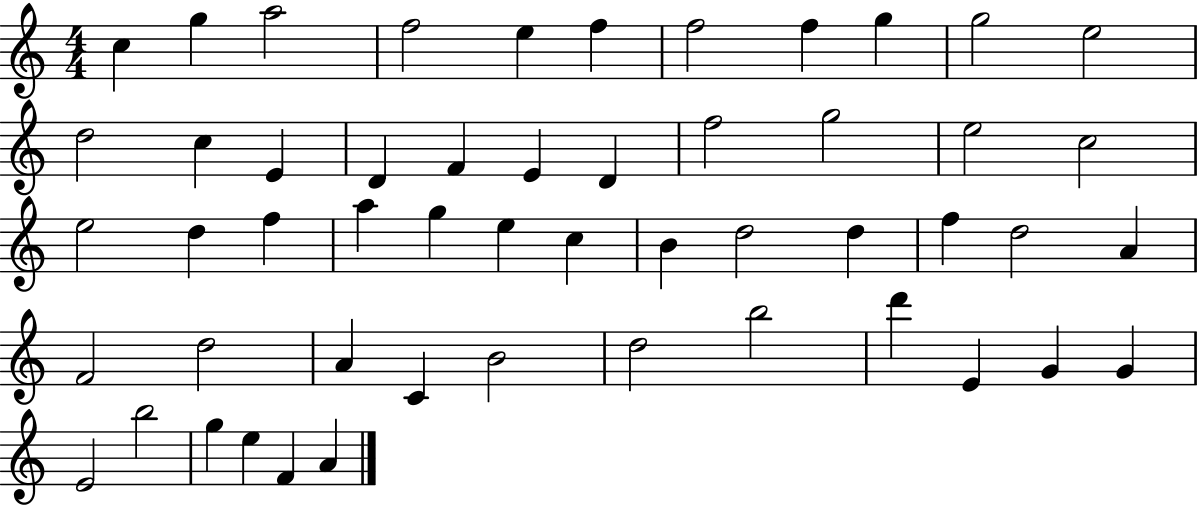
C5/q G5/q A5/h F5/h E5/q F5/q F5/h F5/q G5/q G5/h E5/h D5/h C5/q E4/q D4/q F4/q E4/q D4/q F5/h G5/h E5/h C5/h E5/h D5/q F5/q A5/q G5/q E5/q C5/q B4/q D5/h D5/q F5/q D5/h A4/q F4/h D5/h A4/q C4/q B4/h D5/h B5/h D6/q E4/q G4/q G4/q E4/h B5/h G5/q E5/q F4/q A4/q